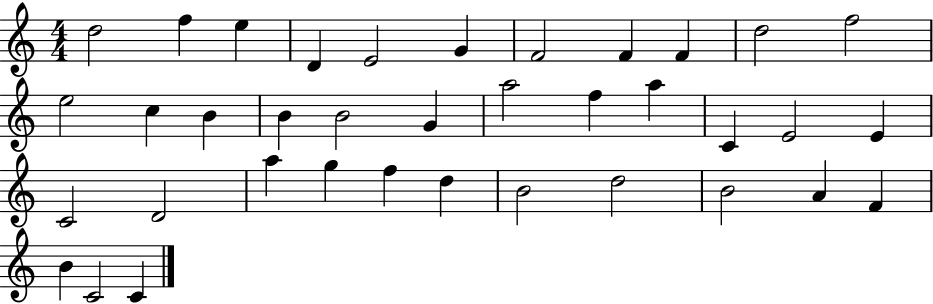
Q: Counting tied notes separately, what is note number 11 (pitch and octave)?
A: F5